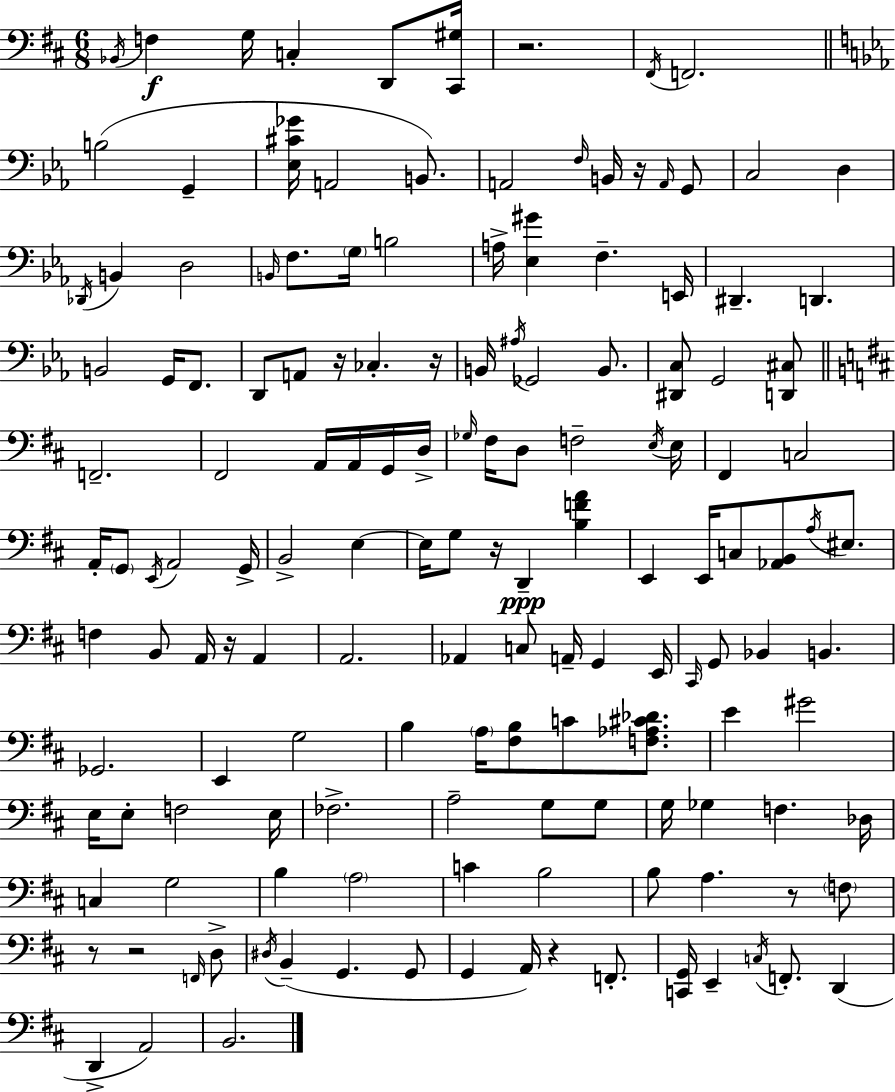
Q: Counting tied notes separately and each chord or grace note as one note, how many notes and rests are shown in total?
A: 149